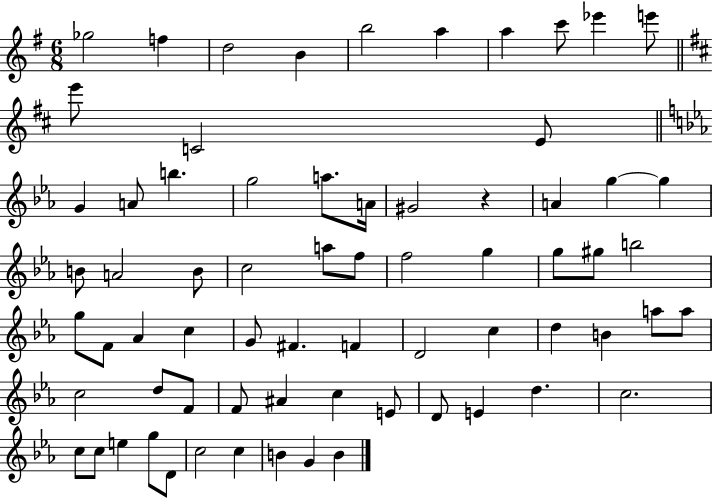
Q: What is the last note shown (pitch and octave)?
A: B4